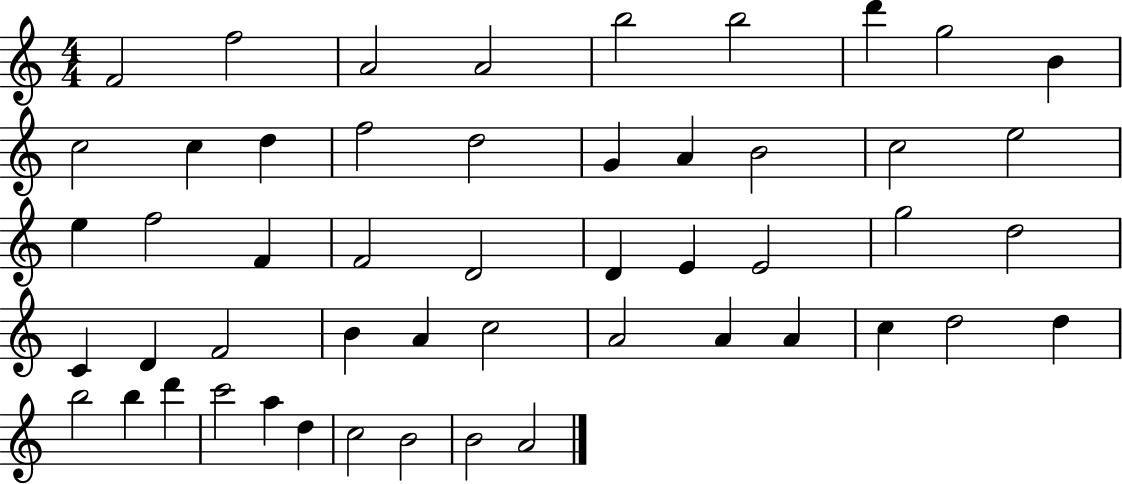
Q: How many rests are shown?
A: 0